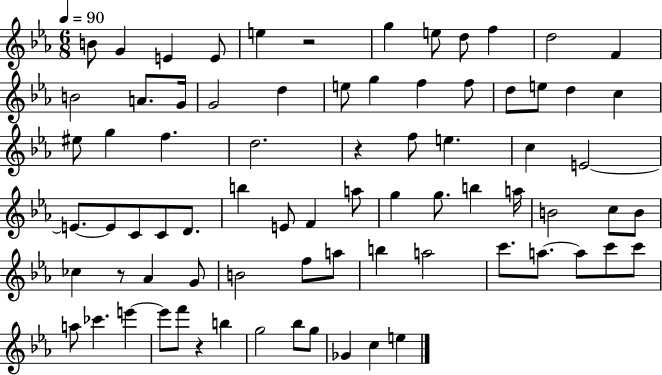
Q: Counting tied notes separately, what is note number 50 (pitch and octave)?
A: Ab4